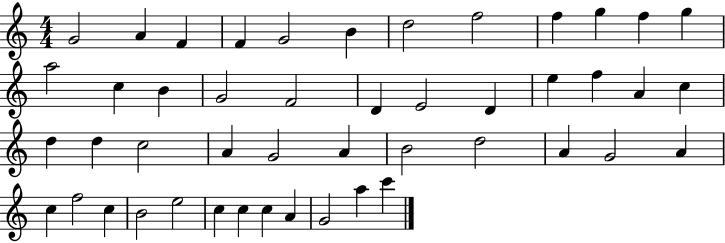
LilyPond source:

{
  \clef treble
  \numericTimeSignature
  \time 4/4
  \key c \major
  g'2 a'4 f'4 | f'4 g'2 b'4 | d''2 f''2 | f''4 g''4 f''4 g''4 | \break a''2 c''4 b'4 | g'2 f'2 | d'4 e'2 d'4 | e''4 f''4 a'4 c''4 | \break d''4 d''4 c''2 | a'4 g'2 a'4 | b'2 d''2 | a'4 g'2 a'4 | \break c''4 f''2 c''4 | b'2 e''2 | c''4 c''4 c''4 a'4 | g'2 a''4 c'''4 | \break \bar "|."
}